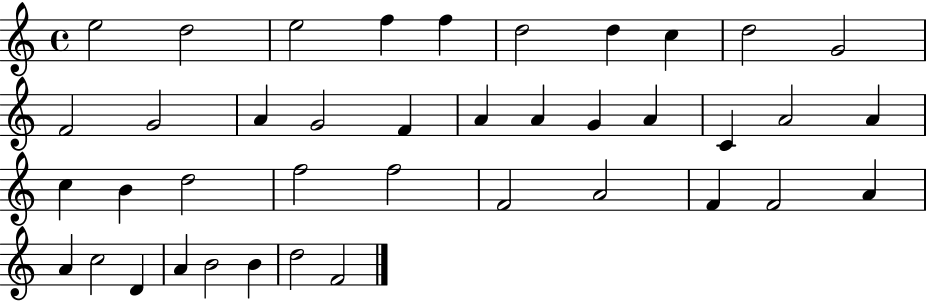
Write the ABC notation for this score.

X:1
T:
M:C
L:1/8
K:C
e4 d4 | e4 f2 f2 | d4 d2 c2 | d4 G4 |
F4 G4 | A2 G4 F2 | A2 A2 G2 A2 | C2 A4 A2 |
c2 B2 d4 | f4 f4 | F4 A4 | F2 F4 A2 |
A2 c4 D2 | A2 B4 B2 | d4 F4 |]